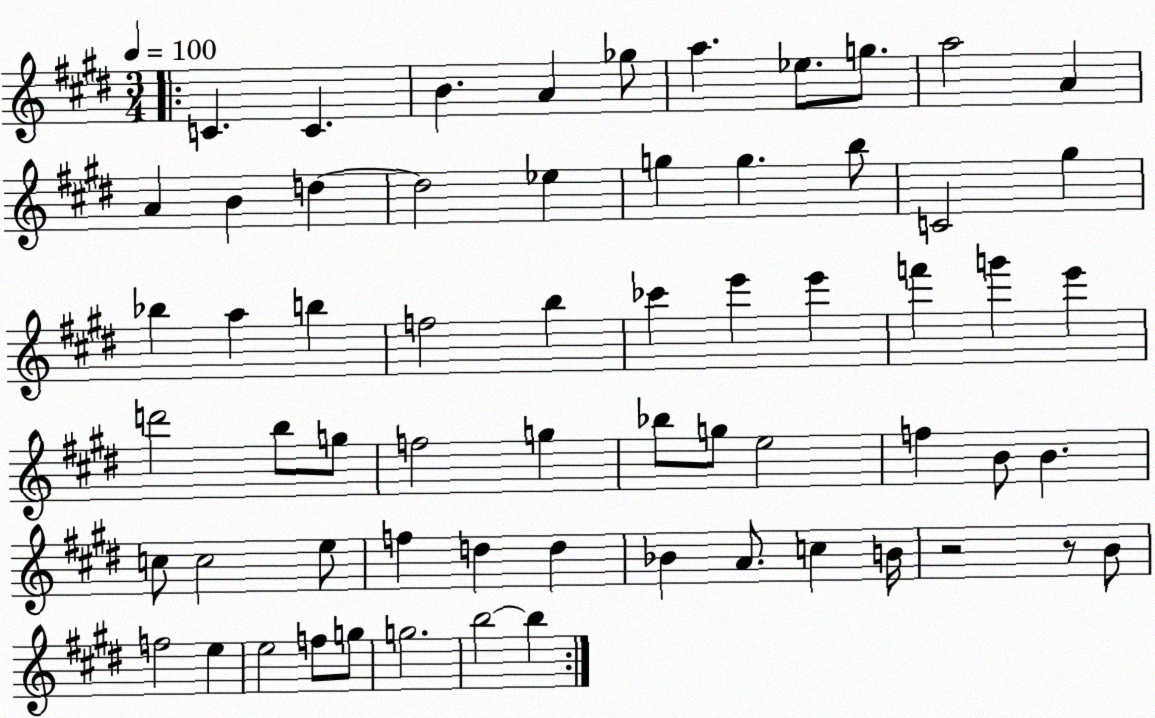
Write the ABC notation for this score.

X:1
T:
M:3/4
L:1/8
Q:1/4=100
K:E
|: =C3 =C3 | B3 A2 _g | a3 _e3/2 =g3/2 | a4 A2 |
A2 B2 =d2- | =d4 _e2 | =g2 =g3 b | =C4 g2 |
_b2 a2 =b2 | =f4 b2 | _c'2 e'2 e'2 | =f'2 =g'2 e'2 |
=d'4 b =g | =f4 =g2 | _b =g e4 | =f2 B B3 |
=c =c4 e | =f2 =d2 =d2 | _B2 A3/2 =c2 =B/2 | z4 z B |
=f4 e2 | e4 =f =g | =g6 | b4- b2 :|